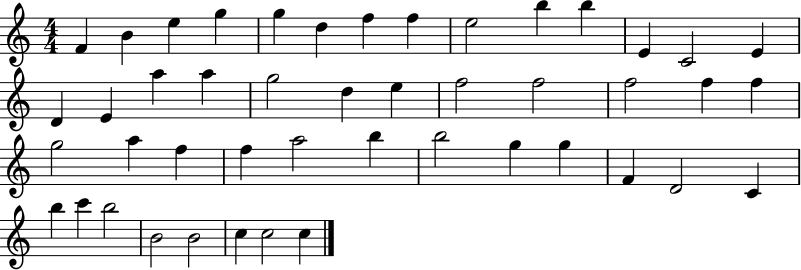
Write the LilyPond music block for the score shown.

{
  \clef treble
  \numericTimeSignature
  \time 4/4
  \key c \major
  f'4 b'4 e''4 g''4 | g''4 d''4 f''4 f''4 | e''2 b''4 b''4 | e'4 c'2 e'4 | \break d'4 e'4 a''4 a''4 | g''2 d''4 e''4 | f''2 f''2 | f''2 f''4 f''4 | \break g''2 a''4 f''4 | f''4 a''2 b''4 | b''2 g''4 g''4 | f'4 d'2 c'4 | \break b''4 c'''4 b''2 | b'2 b'2 | c''4 c''2 c''4 | \bar "|."
}